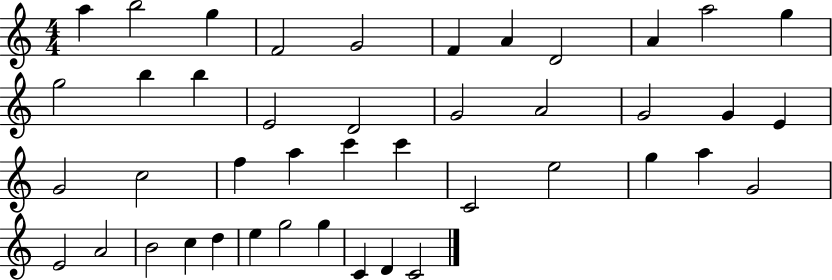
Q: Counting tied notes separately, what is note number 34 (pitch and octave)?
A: A4